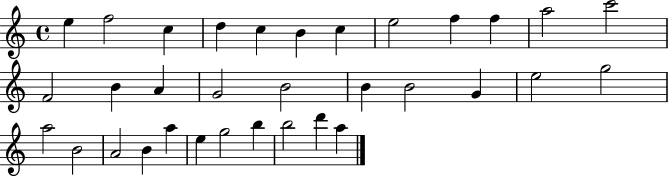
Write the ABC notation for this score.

X:1
T:
M:C
L:1/8
K:C
e2 f4 c2 | d2 c2 B2 c2 | e4 f2 f2 | a4 c'4 |
F4 B2 A2 | G4 B4 | B2 B4 G2 | e4 g4 |
a4 B4 | A4 B2 a2 | e2 g4 b2 | b4 d'2 a2 |]